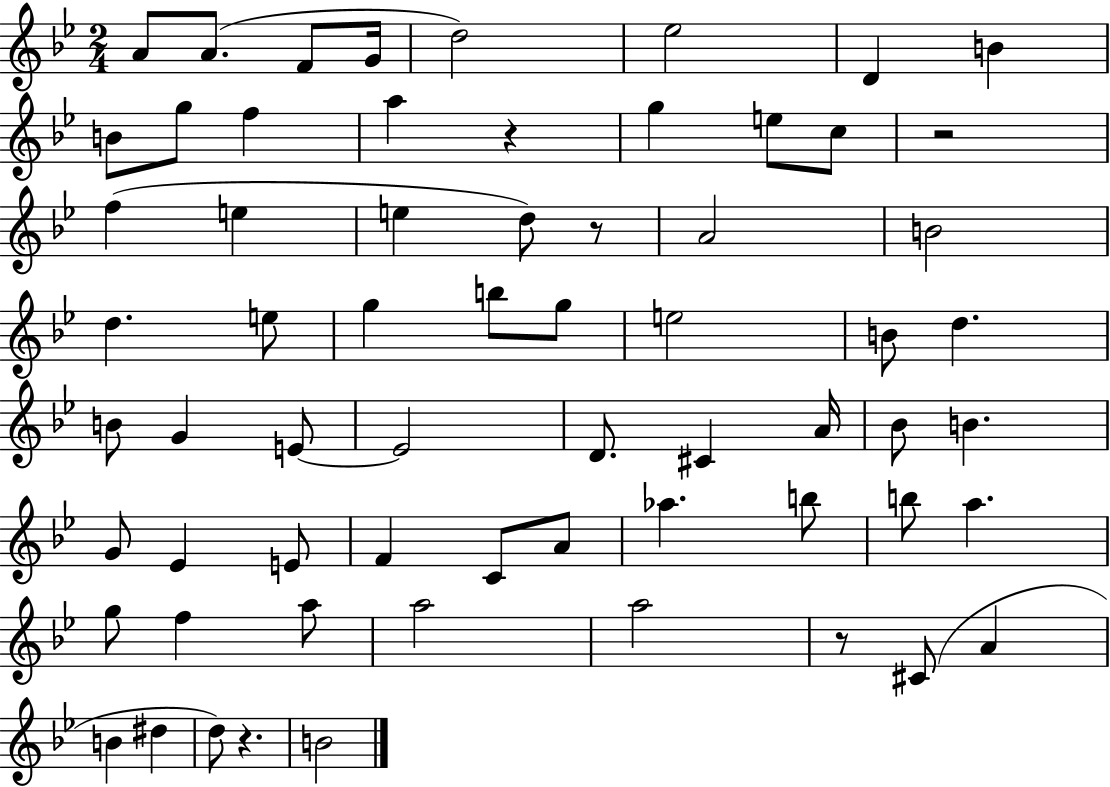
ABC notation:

X:1
T:
M:2/4
L:1/8
K:Bb
A (A3/2 F G/2 | d4) | e4 | D2 =B2 |
=B g f2 | a2 z2 | g2 =e c | z4 |
(f2 =e2 | =e2 d) z | A4 | =B4 |
d3 =e | g2 =b g | =e4 | =B d3 |
=B G2 =E- | =E4 | D3/2 ^C2 A/2 | B =B3 |
G E2 =E | F2 C A | _a3 =b | =b a3 |
g f2 a | a4 | a4 | z (^C A2 |
=B2 ^d2 | d) z3 | =B4 |]